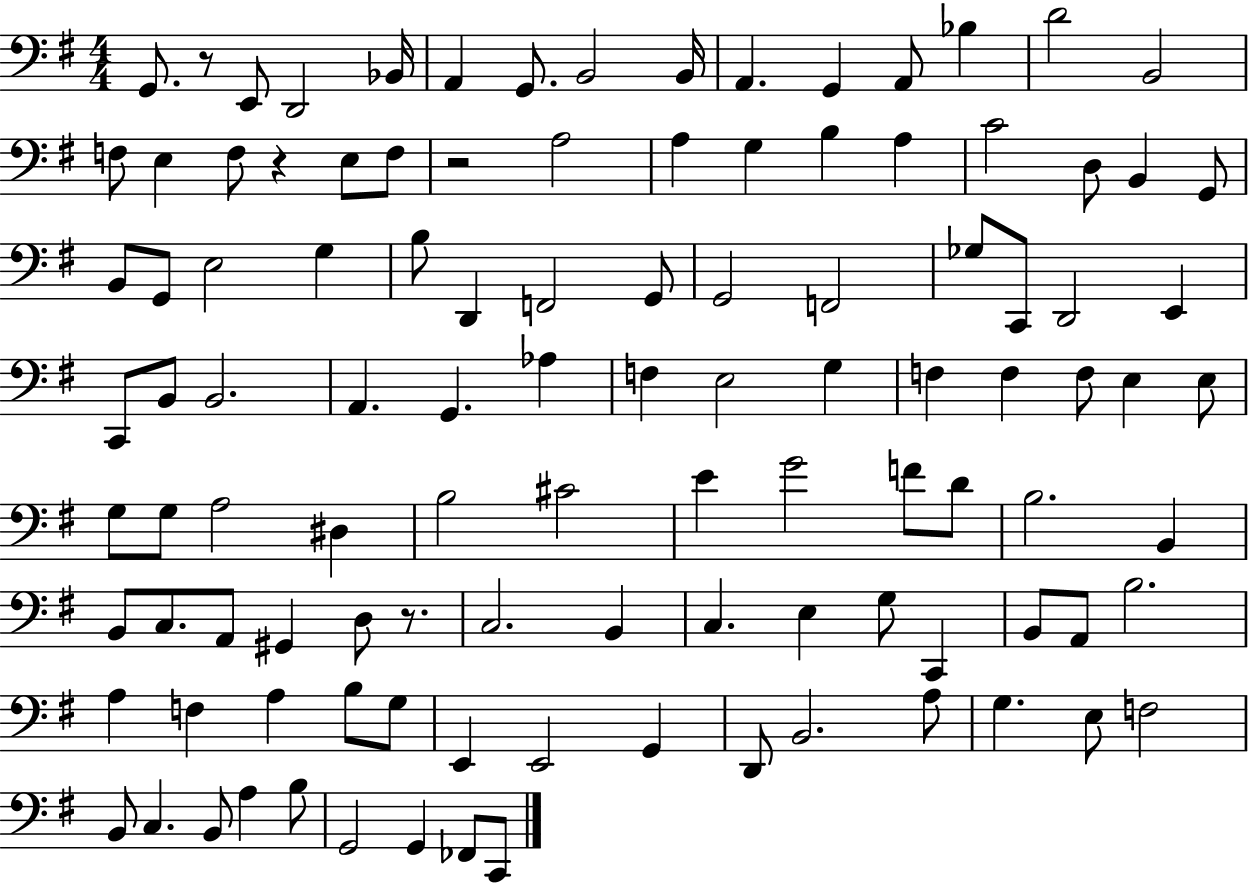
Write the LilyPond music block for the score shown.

{
  \clef bass
  \numericTimeSignature
  \time 4/4
  \key g \major
  g,8. r8 e,8 d,2 bes,16 | a,4 g,8. b,2 b,16 | a,4. g,4 a,8 bes4 | d'2 b,2 | \break f8 e4 f8 r4 e8 f8 | r2 a2 | a4 g4 b4 a4 | c'2 d8 b,4 g,8 | \break b,8 g,8 e2 g4 | b8 d,4 f,2 g,8 | g,2 f,2 | ges8 c,8 d,2 e,4 | \break c,8 b,8 b,2. | a,4. g,4. aes4 | f4 e2 g4 | f4 f4 f8 e4 e8 | \break g8 g8 a2 dis4 | b2 cis'2 | e'4 g'2 f'8 d'8 | b2. b,4 | \break b,8 c8. a,8 gis,4 d8 r8. | c2. b,4 | c4. e4 g8 c,4 | b,8 a,8 b2. | \break a4 f4 a4 b8 g8 | e,4 e,2 g,4 | d,8 b,2. a8 | g4. e8 f2 | \break b,8 c4. b,8 a4 b8 | g,2 g,4 fes,8 c,8 | \bar "|."
}